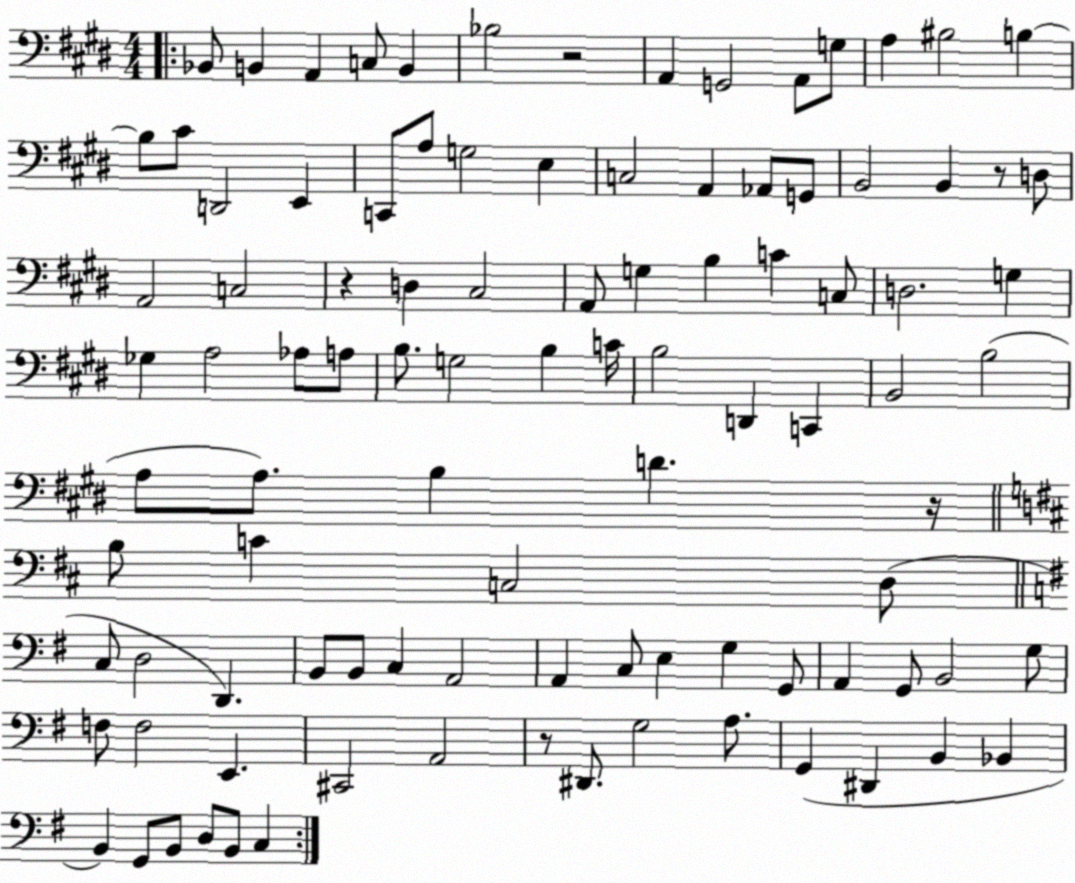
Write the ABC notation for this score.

X:1
T:
M:4/4
L:1/8
K:E clef=bass
|: _B,, =B,,2 A,,2 =C, =B,,2 | _B,4 z4 | A,,2 =G,,4 A,, =G, | A,2 ^B,4 =B,2- |
B, C =D,,4 E,,2 | =C,, A, =G,4 E,2 | =C,4 A,,2 _A,, =G,, | B,,4 B,,2 z =D, |
A,,4 =C,4 | z2 =D,2 C,4 | A,, =G,2 B,2 =C2 =C, | =D,6 =G,2 |
_G,2 A,4 _A, =A, | B,3/2 =G,4 B,2 =C/2 | B,4 =D,,2 =C,,2 | B,,4 (B,4 |
A, A,3/2) B,2 =D3 z/2 ||
K:D clef=bass
B, =C2 =C,4 (D, ||
K:G clef=bass
C, D,4 D,,3) | B,, B,, C,2 A,,4 | A,,2 C, E,2 G,2 G,, | A,,2 G,, B,,4 G, |
=F, =F,4 E,,3 | ^C,,4 A,,4 | z ^D,,3/2 G,4 A,3/2 | (G,,2 ^D,,2 B,,2 _B,,2 |
B,,2) G,, B,, D, B,, C,2 :|